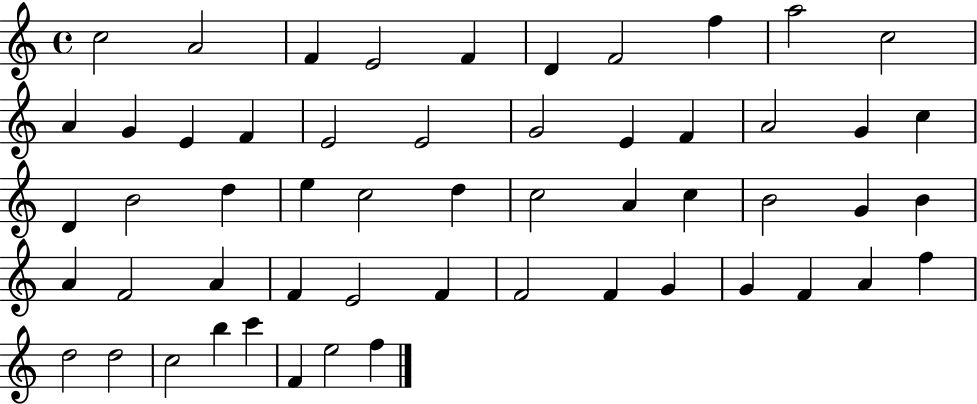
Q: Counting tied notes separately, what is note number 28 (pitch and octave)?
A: D5